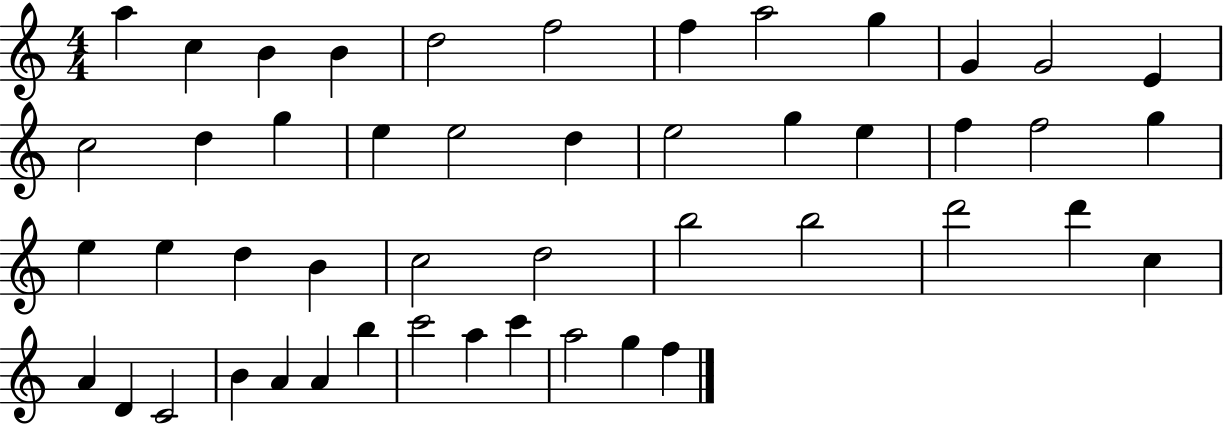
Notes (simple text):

A5/q C5/q B4/q B4/q D5/h F5/h F5/q A5/h G5/q G4/q G4/h E4/q C5/h D5/q G5/q E5/q E5/h D5/q E5/h G5/q E5/q F5/q F5/h G5/q E5/q E5/q D5/q B4/q C5/h D5/h B5/h B5/h D6/h D6/q C5/q A4/q D4/q C4/h B4/q A4/q A4/q B5/q C6/h A5/q C6/q A5/h G5/q F5/q